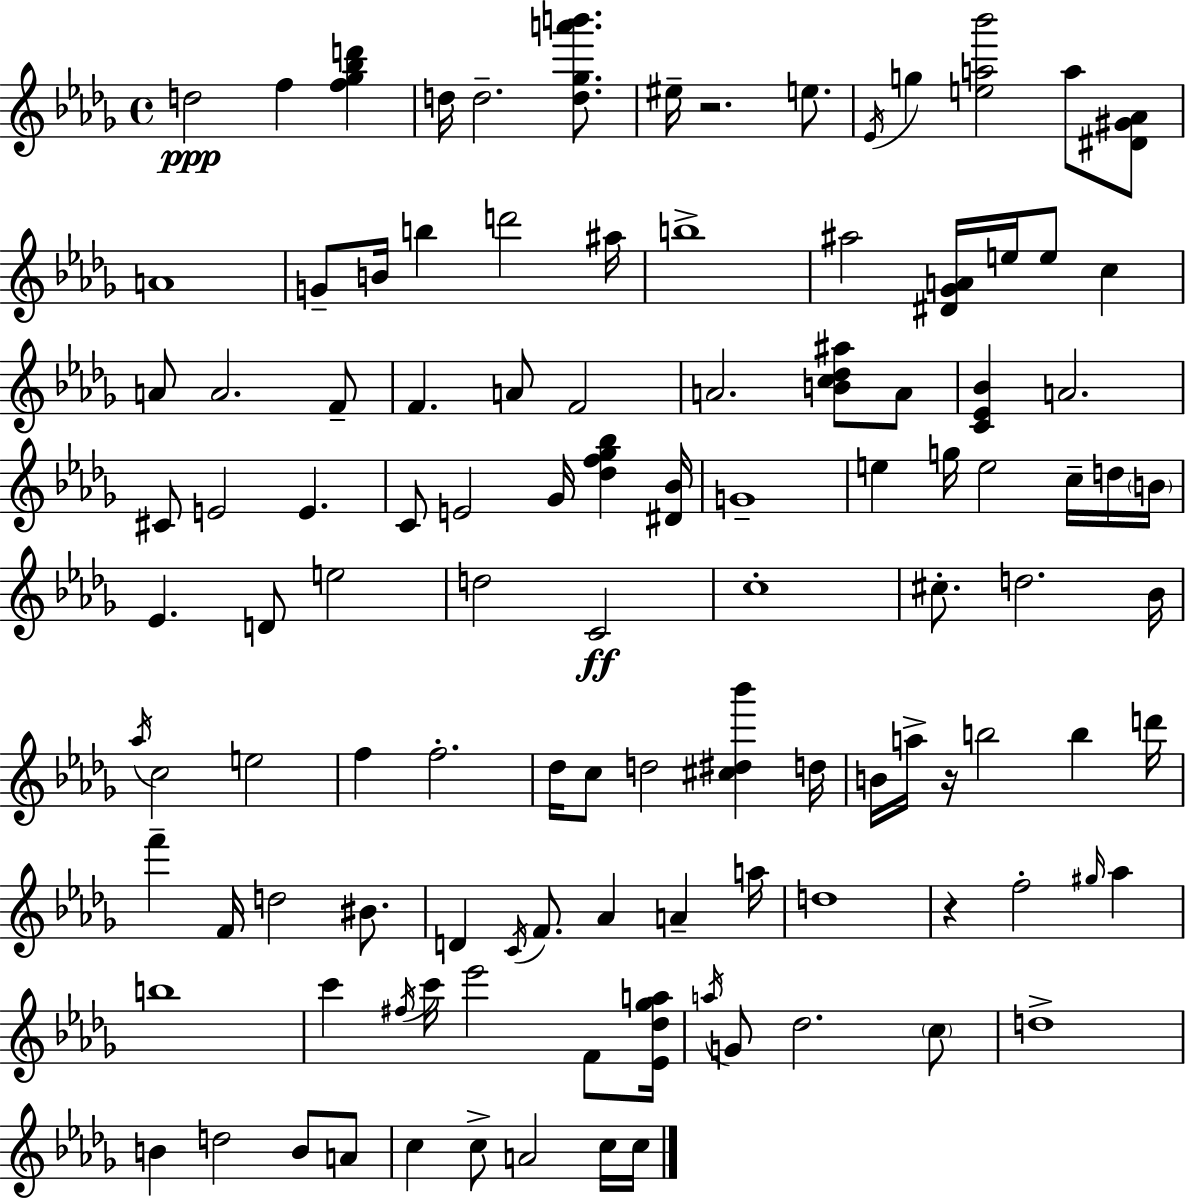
{
  \clef treble
  \time 4/4
  \defaultTimeSignature
  \key bes \minor
  d''2\ppp f''4 <f'' ges'' bes'' d'''>4 | d''16 d''2.-- <d'' ges'' a''' b'''>8. | eis''16-- r2. e''8. | \acciaccatura { ees'16 } g''4 <e'' a'' bes'''>2 a''8 <dis' gis' aes'>8 | \break a'1 | g'8-- b'16 b''4 d'''2 ais''16 | b''1-> | ais''2 <dis' ges' a'>16 e''16 e''8 c''4 | \break a'8 a'2. f'8-- | f'4. a'8 f'2 | a'2. <b' c'' des'' ais''>8 a'8 | <c' ees' bes'>4 a'2. | \break cis'8 e'2 e'4. | c'8 e'2 ges'16 <des'' f'' ges'' bes''>4 <dis' bes'>16 | g'1-- | e''4 g''16 e''2 c''16-- d''16 \parenthesize b'16 | \break ees'4. d'8 e''2 | d''2 c'2\ff | c''1-. | cis''8.-. d''2. bes'16 | \break \acciaccatura { aes''16 } c''2 e''2 | f''4 f''2.-. | des''16 c''8 d''2 <cis'' dis'' bes'''>4 d''16 | b'16 a''16-> r16 b''2 b''4 d'''16 | \break f'''4-- f'16 d''2 bis'8. | d'4 \acciaccatura { c'16 } f'8. aes'4 a'4-- a''16 | d''1 | r4 f''2-. \grace { gis''16 } aes''4 | \break b''1 | c'''4 \acciaccatura { fis''16 } c'''16 ees'''2 f'8 <ees' des'' ges'' a''>16 | \acciaccatura { a''16 } g'8 des''2. \parenthesize c''8 | d''1-> | \break b'4 d''2 b'8 a'8 | c''4 c''8-> a'2 c''16 c''16 | \bar "|."
}